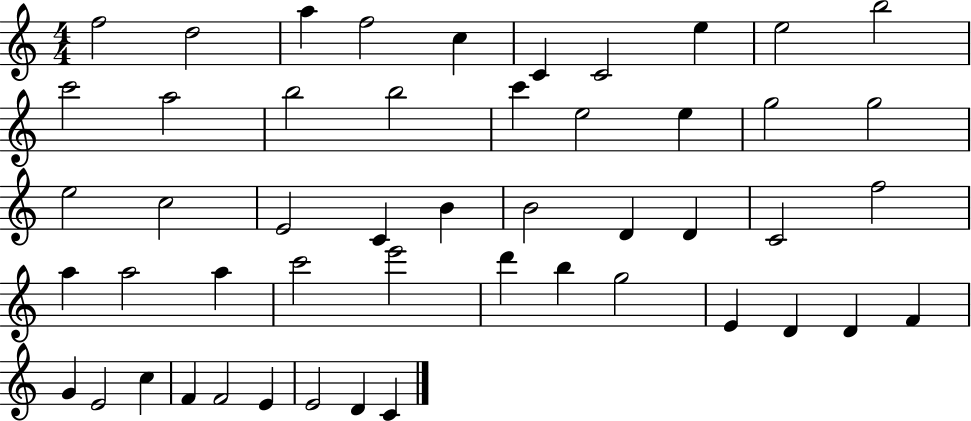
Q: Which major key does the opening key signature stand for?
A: C major